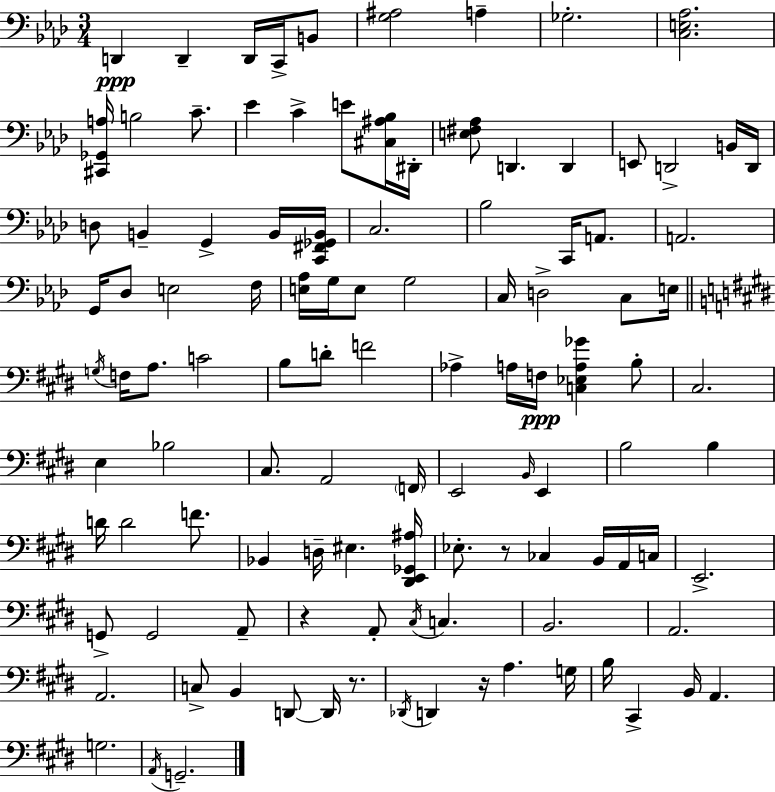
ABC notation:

X:1
T:
M:3/4
L:1/8
K:Ab clef=bass
!ppp!=D,,2 !tenuto!=D,,2 =D,,/2 !accent!C,,/2 =B,, | [G,^A,]4 !tenuto!=A,2 | ._G,6 | [C,=E,A,]6 |
[^C,,_G,,=A,]/2 =B,4 !tenuto!=C3/2 | E2 !accent!C2 =E [^C,^A,B,]/2 .^D,,/2 | [=E,^F,A,] =D,,3 =D,,2 | =E,, !accent!=D,,4 =B,,/2 =D,,/2 |
=D, !tenuto!=B,,2 !accent!G,,2 =B,,/2 [C,,^F,,_G,,=B,,]/2 | C,6 | B,4 C,,/2 =A,,3/2 | =A,,6 |
G,,/2 D, =E,4 F,/2 | [=E,A,]/2 G,/2 =E, G,4 | C,/2 !accent!=D,4 C, =E,/2 ||
K:E clef=bass
{/=G,/2} =F,/2 A,3/2 =C4 | B, .=D =F4 | !accent!_A,2 =A,/2 !ppp!=F,/2 [=C,_E,=A,_G]2 .B, | C,6 |
E,2 _B,4 | C,3/2 A,,4 =F,,/2 | E,,4 {B,,/2} E,,2 | B,4 B,2 |
=D/2 =D4 =F3/2 | _B,,2 !tenuto!=D,/2 ^E,3 [^D,,=E,,_G,,^A,]/2 | ._E,3/2 z _C,2 B,,/2 A,,/2 =C,/2 | !accent!E,,6 |
!accent!=G,, =G,,4 !tenuto!A,, | z2 .A,, {/C,/2} =C,3 | B,,6 | A,,6 |
A,,6 | !accent!=C, B,,2 =D,,- =D,,/2 z3/2 | {/_D,,/2} =D,,2 z/2 A,3 =G,/2 | B,/2 !accent!C,,2 B,,/2 A,,3 |
=G,6 | {/A,,/2} !tenuto!=G,,6 |]